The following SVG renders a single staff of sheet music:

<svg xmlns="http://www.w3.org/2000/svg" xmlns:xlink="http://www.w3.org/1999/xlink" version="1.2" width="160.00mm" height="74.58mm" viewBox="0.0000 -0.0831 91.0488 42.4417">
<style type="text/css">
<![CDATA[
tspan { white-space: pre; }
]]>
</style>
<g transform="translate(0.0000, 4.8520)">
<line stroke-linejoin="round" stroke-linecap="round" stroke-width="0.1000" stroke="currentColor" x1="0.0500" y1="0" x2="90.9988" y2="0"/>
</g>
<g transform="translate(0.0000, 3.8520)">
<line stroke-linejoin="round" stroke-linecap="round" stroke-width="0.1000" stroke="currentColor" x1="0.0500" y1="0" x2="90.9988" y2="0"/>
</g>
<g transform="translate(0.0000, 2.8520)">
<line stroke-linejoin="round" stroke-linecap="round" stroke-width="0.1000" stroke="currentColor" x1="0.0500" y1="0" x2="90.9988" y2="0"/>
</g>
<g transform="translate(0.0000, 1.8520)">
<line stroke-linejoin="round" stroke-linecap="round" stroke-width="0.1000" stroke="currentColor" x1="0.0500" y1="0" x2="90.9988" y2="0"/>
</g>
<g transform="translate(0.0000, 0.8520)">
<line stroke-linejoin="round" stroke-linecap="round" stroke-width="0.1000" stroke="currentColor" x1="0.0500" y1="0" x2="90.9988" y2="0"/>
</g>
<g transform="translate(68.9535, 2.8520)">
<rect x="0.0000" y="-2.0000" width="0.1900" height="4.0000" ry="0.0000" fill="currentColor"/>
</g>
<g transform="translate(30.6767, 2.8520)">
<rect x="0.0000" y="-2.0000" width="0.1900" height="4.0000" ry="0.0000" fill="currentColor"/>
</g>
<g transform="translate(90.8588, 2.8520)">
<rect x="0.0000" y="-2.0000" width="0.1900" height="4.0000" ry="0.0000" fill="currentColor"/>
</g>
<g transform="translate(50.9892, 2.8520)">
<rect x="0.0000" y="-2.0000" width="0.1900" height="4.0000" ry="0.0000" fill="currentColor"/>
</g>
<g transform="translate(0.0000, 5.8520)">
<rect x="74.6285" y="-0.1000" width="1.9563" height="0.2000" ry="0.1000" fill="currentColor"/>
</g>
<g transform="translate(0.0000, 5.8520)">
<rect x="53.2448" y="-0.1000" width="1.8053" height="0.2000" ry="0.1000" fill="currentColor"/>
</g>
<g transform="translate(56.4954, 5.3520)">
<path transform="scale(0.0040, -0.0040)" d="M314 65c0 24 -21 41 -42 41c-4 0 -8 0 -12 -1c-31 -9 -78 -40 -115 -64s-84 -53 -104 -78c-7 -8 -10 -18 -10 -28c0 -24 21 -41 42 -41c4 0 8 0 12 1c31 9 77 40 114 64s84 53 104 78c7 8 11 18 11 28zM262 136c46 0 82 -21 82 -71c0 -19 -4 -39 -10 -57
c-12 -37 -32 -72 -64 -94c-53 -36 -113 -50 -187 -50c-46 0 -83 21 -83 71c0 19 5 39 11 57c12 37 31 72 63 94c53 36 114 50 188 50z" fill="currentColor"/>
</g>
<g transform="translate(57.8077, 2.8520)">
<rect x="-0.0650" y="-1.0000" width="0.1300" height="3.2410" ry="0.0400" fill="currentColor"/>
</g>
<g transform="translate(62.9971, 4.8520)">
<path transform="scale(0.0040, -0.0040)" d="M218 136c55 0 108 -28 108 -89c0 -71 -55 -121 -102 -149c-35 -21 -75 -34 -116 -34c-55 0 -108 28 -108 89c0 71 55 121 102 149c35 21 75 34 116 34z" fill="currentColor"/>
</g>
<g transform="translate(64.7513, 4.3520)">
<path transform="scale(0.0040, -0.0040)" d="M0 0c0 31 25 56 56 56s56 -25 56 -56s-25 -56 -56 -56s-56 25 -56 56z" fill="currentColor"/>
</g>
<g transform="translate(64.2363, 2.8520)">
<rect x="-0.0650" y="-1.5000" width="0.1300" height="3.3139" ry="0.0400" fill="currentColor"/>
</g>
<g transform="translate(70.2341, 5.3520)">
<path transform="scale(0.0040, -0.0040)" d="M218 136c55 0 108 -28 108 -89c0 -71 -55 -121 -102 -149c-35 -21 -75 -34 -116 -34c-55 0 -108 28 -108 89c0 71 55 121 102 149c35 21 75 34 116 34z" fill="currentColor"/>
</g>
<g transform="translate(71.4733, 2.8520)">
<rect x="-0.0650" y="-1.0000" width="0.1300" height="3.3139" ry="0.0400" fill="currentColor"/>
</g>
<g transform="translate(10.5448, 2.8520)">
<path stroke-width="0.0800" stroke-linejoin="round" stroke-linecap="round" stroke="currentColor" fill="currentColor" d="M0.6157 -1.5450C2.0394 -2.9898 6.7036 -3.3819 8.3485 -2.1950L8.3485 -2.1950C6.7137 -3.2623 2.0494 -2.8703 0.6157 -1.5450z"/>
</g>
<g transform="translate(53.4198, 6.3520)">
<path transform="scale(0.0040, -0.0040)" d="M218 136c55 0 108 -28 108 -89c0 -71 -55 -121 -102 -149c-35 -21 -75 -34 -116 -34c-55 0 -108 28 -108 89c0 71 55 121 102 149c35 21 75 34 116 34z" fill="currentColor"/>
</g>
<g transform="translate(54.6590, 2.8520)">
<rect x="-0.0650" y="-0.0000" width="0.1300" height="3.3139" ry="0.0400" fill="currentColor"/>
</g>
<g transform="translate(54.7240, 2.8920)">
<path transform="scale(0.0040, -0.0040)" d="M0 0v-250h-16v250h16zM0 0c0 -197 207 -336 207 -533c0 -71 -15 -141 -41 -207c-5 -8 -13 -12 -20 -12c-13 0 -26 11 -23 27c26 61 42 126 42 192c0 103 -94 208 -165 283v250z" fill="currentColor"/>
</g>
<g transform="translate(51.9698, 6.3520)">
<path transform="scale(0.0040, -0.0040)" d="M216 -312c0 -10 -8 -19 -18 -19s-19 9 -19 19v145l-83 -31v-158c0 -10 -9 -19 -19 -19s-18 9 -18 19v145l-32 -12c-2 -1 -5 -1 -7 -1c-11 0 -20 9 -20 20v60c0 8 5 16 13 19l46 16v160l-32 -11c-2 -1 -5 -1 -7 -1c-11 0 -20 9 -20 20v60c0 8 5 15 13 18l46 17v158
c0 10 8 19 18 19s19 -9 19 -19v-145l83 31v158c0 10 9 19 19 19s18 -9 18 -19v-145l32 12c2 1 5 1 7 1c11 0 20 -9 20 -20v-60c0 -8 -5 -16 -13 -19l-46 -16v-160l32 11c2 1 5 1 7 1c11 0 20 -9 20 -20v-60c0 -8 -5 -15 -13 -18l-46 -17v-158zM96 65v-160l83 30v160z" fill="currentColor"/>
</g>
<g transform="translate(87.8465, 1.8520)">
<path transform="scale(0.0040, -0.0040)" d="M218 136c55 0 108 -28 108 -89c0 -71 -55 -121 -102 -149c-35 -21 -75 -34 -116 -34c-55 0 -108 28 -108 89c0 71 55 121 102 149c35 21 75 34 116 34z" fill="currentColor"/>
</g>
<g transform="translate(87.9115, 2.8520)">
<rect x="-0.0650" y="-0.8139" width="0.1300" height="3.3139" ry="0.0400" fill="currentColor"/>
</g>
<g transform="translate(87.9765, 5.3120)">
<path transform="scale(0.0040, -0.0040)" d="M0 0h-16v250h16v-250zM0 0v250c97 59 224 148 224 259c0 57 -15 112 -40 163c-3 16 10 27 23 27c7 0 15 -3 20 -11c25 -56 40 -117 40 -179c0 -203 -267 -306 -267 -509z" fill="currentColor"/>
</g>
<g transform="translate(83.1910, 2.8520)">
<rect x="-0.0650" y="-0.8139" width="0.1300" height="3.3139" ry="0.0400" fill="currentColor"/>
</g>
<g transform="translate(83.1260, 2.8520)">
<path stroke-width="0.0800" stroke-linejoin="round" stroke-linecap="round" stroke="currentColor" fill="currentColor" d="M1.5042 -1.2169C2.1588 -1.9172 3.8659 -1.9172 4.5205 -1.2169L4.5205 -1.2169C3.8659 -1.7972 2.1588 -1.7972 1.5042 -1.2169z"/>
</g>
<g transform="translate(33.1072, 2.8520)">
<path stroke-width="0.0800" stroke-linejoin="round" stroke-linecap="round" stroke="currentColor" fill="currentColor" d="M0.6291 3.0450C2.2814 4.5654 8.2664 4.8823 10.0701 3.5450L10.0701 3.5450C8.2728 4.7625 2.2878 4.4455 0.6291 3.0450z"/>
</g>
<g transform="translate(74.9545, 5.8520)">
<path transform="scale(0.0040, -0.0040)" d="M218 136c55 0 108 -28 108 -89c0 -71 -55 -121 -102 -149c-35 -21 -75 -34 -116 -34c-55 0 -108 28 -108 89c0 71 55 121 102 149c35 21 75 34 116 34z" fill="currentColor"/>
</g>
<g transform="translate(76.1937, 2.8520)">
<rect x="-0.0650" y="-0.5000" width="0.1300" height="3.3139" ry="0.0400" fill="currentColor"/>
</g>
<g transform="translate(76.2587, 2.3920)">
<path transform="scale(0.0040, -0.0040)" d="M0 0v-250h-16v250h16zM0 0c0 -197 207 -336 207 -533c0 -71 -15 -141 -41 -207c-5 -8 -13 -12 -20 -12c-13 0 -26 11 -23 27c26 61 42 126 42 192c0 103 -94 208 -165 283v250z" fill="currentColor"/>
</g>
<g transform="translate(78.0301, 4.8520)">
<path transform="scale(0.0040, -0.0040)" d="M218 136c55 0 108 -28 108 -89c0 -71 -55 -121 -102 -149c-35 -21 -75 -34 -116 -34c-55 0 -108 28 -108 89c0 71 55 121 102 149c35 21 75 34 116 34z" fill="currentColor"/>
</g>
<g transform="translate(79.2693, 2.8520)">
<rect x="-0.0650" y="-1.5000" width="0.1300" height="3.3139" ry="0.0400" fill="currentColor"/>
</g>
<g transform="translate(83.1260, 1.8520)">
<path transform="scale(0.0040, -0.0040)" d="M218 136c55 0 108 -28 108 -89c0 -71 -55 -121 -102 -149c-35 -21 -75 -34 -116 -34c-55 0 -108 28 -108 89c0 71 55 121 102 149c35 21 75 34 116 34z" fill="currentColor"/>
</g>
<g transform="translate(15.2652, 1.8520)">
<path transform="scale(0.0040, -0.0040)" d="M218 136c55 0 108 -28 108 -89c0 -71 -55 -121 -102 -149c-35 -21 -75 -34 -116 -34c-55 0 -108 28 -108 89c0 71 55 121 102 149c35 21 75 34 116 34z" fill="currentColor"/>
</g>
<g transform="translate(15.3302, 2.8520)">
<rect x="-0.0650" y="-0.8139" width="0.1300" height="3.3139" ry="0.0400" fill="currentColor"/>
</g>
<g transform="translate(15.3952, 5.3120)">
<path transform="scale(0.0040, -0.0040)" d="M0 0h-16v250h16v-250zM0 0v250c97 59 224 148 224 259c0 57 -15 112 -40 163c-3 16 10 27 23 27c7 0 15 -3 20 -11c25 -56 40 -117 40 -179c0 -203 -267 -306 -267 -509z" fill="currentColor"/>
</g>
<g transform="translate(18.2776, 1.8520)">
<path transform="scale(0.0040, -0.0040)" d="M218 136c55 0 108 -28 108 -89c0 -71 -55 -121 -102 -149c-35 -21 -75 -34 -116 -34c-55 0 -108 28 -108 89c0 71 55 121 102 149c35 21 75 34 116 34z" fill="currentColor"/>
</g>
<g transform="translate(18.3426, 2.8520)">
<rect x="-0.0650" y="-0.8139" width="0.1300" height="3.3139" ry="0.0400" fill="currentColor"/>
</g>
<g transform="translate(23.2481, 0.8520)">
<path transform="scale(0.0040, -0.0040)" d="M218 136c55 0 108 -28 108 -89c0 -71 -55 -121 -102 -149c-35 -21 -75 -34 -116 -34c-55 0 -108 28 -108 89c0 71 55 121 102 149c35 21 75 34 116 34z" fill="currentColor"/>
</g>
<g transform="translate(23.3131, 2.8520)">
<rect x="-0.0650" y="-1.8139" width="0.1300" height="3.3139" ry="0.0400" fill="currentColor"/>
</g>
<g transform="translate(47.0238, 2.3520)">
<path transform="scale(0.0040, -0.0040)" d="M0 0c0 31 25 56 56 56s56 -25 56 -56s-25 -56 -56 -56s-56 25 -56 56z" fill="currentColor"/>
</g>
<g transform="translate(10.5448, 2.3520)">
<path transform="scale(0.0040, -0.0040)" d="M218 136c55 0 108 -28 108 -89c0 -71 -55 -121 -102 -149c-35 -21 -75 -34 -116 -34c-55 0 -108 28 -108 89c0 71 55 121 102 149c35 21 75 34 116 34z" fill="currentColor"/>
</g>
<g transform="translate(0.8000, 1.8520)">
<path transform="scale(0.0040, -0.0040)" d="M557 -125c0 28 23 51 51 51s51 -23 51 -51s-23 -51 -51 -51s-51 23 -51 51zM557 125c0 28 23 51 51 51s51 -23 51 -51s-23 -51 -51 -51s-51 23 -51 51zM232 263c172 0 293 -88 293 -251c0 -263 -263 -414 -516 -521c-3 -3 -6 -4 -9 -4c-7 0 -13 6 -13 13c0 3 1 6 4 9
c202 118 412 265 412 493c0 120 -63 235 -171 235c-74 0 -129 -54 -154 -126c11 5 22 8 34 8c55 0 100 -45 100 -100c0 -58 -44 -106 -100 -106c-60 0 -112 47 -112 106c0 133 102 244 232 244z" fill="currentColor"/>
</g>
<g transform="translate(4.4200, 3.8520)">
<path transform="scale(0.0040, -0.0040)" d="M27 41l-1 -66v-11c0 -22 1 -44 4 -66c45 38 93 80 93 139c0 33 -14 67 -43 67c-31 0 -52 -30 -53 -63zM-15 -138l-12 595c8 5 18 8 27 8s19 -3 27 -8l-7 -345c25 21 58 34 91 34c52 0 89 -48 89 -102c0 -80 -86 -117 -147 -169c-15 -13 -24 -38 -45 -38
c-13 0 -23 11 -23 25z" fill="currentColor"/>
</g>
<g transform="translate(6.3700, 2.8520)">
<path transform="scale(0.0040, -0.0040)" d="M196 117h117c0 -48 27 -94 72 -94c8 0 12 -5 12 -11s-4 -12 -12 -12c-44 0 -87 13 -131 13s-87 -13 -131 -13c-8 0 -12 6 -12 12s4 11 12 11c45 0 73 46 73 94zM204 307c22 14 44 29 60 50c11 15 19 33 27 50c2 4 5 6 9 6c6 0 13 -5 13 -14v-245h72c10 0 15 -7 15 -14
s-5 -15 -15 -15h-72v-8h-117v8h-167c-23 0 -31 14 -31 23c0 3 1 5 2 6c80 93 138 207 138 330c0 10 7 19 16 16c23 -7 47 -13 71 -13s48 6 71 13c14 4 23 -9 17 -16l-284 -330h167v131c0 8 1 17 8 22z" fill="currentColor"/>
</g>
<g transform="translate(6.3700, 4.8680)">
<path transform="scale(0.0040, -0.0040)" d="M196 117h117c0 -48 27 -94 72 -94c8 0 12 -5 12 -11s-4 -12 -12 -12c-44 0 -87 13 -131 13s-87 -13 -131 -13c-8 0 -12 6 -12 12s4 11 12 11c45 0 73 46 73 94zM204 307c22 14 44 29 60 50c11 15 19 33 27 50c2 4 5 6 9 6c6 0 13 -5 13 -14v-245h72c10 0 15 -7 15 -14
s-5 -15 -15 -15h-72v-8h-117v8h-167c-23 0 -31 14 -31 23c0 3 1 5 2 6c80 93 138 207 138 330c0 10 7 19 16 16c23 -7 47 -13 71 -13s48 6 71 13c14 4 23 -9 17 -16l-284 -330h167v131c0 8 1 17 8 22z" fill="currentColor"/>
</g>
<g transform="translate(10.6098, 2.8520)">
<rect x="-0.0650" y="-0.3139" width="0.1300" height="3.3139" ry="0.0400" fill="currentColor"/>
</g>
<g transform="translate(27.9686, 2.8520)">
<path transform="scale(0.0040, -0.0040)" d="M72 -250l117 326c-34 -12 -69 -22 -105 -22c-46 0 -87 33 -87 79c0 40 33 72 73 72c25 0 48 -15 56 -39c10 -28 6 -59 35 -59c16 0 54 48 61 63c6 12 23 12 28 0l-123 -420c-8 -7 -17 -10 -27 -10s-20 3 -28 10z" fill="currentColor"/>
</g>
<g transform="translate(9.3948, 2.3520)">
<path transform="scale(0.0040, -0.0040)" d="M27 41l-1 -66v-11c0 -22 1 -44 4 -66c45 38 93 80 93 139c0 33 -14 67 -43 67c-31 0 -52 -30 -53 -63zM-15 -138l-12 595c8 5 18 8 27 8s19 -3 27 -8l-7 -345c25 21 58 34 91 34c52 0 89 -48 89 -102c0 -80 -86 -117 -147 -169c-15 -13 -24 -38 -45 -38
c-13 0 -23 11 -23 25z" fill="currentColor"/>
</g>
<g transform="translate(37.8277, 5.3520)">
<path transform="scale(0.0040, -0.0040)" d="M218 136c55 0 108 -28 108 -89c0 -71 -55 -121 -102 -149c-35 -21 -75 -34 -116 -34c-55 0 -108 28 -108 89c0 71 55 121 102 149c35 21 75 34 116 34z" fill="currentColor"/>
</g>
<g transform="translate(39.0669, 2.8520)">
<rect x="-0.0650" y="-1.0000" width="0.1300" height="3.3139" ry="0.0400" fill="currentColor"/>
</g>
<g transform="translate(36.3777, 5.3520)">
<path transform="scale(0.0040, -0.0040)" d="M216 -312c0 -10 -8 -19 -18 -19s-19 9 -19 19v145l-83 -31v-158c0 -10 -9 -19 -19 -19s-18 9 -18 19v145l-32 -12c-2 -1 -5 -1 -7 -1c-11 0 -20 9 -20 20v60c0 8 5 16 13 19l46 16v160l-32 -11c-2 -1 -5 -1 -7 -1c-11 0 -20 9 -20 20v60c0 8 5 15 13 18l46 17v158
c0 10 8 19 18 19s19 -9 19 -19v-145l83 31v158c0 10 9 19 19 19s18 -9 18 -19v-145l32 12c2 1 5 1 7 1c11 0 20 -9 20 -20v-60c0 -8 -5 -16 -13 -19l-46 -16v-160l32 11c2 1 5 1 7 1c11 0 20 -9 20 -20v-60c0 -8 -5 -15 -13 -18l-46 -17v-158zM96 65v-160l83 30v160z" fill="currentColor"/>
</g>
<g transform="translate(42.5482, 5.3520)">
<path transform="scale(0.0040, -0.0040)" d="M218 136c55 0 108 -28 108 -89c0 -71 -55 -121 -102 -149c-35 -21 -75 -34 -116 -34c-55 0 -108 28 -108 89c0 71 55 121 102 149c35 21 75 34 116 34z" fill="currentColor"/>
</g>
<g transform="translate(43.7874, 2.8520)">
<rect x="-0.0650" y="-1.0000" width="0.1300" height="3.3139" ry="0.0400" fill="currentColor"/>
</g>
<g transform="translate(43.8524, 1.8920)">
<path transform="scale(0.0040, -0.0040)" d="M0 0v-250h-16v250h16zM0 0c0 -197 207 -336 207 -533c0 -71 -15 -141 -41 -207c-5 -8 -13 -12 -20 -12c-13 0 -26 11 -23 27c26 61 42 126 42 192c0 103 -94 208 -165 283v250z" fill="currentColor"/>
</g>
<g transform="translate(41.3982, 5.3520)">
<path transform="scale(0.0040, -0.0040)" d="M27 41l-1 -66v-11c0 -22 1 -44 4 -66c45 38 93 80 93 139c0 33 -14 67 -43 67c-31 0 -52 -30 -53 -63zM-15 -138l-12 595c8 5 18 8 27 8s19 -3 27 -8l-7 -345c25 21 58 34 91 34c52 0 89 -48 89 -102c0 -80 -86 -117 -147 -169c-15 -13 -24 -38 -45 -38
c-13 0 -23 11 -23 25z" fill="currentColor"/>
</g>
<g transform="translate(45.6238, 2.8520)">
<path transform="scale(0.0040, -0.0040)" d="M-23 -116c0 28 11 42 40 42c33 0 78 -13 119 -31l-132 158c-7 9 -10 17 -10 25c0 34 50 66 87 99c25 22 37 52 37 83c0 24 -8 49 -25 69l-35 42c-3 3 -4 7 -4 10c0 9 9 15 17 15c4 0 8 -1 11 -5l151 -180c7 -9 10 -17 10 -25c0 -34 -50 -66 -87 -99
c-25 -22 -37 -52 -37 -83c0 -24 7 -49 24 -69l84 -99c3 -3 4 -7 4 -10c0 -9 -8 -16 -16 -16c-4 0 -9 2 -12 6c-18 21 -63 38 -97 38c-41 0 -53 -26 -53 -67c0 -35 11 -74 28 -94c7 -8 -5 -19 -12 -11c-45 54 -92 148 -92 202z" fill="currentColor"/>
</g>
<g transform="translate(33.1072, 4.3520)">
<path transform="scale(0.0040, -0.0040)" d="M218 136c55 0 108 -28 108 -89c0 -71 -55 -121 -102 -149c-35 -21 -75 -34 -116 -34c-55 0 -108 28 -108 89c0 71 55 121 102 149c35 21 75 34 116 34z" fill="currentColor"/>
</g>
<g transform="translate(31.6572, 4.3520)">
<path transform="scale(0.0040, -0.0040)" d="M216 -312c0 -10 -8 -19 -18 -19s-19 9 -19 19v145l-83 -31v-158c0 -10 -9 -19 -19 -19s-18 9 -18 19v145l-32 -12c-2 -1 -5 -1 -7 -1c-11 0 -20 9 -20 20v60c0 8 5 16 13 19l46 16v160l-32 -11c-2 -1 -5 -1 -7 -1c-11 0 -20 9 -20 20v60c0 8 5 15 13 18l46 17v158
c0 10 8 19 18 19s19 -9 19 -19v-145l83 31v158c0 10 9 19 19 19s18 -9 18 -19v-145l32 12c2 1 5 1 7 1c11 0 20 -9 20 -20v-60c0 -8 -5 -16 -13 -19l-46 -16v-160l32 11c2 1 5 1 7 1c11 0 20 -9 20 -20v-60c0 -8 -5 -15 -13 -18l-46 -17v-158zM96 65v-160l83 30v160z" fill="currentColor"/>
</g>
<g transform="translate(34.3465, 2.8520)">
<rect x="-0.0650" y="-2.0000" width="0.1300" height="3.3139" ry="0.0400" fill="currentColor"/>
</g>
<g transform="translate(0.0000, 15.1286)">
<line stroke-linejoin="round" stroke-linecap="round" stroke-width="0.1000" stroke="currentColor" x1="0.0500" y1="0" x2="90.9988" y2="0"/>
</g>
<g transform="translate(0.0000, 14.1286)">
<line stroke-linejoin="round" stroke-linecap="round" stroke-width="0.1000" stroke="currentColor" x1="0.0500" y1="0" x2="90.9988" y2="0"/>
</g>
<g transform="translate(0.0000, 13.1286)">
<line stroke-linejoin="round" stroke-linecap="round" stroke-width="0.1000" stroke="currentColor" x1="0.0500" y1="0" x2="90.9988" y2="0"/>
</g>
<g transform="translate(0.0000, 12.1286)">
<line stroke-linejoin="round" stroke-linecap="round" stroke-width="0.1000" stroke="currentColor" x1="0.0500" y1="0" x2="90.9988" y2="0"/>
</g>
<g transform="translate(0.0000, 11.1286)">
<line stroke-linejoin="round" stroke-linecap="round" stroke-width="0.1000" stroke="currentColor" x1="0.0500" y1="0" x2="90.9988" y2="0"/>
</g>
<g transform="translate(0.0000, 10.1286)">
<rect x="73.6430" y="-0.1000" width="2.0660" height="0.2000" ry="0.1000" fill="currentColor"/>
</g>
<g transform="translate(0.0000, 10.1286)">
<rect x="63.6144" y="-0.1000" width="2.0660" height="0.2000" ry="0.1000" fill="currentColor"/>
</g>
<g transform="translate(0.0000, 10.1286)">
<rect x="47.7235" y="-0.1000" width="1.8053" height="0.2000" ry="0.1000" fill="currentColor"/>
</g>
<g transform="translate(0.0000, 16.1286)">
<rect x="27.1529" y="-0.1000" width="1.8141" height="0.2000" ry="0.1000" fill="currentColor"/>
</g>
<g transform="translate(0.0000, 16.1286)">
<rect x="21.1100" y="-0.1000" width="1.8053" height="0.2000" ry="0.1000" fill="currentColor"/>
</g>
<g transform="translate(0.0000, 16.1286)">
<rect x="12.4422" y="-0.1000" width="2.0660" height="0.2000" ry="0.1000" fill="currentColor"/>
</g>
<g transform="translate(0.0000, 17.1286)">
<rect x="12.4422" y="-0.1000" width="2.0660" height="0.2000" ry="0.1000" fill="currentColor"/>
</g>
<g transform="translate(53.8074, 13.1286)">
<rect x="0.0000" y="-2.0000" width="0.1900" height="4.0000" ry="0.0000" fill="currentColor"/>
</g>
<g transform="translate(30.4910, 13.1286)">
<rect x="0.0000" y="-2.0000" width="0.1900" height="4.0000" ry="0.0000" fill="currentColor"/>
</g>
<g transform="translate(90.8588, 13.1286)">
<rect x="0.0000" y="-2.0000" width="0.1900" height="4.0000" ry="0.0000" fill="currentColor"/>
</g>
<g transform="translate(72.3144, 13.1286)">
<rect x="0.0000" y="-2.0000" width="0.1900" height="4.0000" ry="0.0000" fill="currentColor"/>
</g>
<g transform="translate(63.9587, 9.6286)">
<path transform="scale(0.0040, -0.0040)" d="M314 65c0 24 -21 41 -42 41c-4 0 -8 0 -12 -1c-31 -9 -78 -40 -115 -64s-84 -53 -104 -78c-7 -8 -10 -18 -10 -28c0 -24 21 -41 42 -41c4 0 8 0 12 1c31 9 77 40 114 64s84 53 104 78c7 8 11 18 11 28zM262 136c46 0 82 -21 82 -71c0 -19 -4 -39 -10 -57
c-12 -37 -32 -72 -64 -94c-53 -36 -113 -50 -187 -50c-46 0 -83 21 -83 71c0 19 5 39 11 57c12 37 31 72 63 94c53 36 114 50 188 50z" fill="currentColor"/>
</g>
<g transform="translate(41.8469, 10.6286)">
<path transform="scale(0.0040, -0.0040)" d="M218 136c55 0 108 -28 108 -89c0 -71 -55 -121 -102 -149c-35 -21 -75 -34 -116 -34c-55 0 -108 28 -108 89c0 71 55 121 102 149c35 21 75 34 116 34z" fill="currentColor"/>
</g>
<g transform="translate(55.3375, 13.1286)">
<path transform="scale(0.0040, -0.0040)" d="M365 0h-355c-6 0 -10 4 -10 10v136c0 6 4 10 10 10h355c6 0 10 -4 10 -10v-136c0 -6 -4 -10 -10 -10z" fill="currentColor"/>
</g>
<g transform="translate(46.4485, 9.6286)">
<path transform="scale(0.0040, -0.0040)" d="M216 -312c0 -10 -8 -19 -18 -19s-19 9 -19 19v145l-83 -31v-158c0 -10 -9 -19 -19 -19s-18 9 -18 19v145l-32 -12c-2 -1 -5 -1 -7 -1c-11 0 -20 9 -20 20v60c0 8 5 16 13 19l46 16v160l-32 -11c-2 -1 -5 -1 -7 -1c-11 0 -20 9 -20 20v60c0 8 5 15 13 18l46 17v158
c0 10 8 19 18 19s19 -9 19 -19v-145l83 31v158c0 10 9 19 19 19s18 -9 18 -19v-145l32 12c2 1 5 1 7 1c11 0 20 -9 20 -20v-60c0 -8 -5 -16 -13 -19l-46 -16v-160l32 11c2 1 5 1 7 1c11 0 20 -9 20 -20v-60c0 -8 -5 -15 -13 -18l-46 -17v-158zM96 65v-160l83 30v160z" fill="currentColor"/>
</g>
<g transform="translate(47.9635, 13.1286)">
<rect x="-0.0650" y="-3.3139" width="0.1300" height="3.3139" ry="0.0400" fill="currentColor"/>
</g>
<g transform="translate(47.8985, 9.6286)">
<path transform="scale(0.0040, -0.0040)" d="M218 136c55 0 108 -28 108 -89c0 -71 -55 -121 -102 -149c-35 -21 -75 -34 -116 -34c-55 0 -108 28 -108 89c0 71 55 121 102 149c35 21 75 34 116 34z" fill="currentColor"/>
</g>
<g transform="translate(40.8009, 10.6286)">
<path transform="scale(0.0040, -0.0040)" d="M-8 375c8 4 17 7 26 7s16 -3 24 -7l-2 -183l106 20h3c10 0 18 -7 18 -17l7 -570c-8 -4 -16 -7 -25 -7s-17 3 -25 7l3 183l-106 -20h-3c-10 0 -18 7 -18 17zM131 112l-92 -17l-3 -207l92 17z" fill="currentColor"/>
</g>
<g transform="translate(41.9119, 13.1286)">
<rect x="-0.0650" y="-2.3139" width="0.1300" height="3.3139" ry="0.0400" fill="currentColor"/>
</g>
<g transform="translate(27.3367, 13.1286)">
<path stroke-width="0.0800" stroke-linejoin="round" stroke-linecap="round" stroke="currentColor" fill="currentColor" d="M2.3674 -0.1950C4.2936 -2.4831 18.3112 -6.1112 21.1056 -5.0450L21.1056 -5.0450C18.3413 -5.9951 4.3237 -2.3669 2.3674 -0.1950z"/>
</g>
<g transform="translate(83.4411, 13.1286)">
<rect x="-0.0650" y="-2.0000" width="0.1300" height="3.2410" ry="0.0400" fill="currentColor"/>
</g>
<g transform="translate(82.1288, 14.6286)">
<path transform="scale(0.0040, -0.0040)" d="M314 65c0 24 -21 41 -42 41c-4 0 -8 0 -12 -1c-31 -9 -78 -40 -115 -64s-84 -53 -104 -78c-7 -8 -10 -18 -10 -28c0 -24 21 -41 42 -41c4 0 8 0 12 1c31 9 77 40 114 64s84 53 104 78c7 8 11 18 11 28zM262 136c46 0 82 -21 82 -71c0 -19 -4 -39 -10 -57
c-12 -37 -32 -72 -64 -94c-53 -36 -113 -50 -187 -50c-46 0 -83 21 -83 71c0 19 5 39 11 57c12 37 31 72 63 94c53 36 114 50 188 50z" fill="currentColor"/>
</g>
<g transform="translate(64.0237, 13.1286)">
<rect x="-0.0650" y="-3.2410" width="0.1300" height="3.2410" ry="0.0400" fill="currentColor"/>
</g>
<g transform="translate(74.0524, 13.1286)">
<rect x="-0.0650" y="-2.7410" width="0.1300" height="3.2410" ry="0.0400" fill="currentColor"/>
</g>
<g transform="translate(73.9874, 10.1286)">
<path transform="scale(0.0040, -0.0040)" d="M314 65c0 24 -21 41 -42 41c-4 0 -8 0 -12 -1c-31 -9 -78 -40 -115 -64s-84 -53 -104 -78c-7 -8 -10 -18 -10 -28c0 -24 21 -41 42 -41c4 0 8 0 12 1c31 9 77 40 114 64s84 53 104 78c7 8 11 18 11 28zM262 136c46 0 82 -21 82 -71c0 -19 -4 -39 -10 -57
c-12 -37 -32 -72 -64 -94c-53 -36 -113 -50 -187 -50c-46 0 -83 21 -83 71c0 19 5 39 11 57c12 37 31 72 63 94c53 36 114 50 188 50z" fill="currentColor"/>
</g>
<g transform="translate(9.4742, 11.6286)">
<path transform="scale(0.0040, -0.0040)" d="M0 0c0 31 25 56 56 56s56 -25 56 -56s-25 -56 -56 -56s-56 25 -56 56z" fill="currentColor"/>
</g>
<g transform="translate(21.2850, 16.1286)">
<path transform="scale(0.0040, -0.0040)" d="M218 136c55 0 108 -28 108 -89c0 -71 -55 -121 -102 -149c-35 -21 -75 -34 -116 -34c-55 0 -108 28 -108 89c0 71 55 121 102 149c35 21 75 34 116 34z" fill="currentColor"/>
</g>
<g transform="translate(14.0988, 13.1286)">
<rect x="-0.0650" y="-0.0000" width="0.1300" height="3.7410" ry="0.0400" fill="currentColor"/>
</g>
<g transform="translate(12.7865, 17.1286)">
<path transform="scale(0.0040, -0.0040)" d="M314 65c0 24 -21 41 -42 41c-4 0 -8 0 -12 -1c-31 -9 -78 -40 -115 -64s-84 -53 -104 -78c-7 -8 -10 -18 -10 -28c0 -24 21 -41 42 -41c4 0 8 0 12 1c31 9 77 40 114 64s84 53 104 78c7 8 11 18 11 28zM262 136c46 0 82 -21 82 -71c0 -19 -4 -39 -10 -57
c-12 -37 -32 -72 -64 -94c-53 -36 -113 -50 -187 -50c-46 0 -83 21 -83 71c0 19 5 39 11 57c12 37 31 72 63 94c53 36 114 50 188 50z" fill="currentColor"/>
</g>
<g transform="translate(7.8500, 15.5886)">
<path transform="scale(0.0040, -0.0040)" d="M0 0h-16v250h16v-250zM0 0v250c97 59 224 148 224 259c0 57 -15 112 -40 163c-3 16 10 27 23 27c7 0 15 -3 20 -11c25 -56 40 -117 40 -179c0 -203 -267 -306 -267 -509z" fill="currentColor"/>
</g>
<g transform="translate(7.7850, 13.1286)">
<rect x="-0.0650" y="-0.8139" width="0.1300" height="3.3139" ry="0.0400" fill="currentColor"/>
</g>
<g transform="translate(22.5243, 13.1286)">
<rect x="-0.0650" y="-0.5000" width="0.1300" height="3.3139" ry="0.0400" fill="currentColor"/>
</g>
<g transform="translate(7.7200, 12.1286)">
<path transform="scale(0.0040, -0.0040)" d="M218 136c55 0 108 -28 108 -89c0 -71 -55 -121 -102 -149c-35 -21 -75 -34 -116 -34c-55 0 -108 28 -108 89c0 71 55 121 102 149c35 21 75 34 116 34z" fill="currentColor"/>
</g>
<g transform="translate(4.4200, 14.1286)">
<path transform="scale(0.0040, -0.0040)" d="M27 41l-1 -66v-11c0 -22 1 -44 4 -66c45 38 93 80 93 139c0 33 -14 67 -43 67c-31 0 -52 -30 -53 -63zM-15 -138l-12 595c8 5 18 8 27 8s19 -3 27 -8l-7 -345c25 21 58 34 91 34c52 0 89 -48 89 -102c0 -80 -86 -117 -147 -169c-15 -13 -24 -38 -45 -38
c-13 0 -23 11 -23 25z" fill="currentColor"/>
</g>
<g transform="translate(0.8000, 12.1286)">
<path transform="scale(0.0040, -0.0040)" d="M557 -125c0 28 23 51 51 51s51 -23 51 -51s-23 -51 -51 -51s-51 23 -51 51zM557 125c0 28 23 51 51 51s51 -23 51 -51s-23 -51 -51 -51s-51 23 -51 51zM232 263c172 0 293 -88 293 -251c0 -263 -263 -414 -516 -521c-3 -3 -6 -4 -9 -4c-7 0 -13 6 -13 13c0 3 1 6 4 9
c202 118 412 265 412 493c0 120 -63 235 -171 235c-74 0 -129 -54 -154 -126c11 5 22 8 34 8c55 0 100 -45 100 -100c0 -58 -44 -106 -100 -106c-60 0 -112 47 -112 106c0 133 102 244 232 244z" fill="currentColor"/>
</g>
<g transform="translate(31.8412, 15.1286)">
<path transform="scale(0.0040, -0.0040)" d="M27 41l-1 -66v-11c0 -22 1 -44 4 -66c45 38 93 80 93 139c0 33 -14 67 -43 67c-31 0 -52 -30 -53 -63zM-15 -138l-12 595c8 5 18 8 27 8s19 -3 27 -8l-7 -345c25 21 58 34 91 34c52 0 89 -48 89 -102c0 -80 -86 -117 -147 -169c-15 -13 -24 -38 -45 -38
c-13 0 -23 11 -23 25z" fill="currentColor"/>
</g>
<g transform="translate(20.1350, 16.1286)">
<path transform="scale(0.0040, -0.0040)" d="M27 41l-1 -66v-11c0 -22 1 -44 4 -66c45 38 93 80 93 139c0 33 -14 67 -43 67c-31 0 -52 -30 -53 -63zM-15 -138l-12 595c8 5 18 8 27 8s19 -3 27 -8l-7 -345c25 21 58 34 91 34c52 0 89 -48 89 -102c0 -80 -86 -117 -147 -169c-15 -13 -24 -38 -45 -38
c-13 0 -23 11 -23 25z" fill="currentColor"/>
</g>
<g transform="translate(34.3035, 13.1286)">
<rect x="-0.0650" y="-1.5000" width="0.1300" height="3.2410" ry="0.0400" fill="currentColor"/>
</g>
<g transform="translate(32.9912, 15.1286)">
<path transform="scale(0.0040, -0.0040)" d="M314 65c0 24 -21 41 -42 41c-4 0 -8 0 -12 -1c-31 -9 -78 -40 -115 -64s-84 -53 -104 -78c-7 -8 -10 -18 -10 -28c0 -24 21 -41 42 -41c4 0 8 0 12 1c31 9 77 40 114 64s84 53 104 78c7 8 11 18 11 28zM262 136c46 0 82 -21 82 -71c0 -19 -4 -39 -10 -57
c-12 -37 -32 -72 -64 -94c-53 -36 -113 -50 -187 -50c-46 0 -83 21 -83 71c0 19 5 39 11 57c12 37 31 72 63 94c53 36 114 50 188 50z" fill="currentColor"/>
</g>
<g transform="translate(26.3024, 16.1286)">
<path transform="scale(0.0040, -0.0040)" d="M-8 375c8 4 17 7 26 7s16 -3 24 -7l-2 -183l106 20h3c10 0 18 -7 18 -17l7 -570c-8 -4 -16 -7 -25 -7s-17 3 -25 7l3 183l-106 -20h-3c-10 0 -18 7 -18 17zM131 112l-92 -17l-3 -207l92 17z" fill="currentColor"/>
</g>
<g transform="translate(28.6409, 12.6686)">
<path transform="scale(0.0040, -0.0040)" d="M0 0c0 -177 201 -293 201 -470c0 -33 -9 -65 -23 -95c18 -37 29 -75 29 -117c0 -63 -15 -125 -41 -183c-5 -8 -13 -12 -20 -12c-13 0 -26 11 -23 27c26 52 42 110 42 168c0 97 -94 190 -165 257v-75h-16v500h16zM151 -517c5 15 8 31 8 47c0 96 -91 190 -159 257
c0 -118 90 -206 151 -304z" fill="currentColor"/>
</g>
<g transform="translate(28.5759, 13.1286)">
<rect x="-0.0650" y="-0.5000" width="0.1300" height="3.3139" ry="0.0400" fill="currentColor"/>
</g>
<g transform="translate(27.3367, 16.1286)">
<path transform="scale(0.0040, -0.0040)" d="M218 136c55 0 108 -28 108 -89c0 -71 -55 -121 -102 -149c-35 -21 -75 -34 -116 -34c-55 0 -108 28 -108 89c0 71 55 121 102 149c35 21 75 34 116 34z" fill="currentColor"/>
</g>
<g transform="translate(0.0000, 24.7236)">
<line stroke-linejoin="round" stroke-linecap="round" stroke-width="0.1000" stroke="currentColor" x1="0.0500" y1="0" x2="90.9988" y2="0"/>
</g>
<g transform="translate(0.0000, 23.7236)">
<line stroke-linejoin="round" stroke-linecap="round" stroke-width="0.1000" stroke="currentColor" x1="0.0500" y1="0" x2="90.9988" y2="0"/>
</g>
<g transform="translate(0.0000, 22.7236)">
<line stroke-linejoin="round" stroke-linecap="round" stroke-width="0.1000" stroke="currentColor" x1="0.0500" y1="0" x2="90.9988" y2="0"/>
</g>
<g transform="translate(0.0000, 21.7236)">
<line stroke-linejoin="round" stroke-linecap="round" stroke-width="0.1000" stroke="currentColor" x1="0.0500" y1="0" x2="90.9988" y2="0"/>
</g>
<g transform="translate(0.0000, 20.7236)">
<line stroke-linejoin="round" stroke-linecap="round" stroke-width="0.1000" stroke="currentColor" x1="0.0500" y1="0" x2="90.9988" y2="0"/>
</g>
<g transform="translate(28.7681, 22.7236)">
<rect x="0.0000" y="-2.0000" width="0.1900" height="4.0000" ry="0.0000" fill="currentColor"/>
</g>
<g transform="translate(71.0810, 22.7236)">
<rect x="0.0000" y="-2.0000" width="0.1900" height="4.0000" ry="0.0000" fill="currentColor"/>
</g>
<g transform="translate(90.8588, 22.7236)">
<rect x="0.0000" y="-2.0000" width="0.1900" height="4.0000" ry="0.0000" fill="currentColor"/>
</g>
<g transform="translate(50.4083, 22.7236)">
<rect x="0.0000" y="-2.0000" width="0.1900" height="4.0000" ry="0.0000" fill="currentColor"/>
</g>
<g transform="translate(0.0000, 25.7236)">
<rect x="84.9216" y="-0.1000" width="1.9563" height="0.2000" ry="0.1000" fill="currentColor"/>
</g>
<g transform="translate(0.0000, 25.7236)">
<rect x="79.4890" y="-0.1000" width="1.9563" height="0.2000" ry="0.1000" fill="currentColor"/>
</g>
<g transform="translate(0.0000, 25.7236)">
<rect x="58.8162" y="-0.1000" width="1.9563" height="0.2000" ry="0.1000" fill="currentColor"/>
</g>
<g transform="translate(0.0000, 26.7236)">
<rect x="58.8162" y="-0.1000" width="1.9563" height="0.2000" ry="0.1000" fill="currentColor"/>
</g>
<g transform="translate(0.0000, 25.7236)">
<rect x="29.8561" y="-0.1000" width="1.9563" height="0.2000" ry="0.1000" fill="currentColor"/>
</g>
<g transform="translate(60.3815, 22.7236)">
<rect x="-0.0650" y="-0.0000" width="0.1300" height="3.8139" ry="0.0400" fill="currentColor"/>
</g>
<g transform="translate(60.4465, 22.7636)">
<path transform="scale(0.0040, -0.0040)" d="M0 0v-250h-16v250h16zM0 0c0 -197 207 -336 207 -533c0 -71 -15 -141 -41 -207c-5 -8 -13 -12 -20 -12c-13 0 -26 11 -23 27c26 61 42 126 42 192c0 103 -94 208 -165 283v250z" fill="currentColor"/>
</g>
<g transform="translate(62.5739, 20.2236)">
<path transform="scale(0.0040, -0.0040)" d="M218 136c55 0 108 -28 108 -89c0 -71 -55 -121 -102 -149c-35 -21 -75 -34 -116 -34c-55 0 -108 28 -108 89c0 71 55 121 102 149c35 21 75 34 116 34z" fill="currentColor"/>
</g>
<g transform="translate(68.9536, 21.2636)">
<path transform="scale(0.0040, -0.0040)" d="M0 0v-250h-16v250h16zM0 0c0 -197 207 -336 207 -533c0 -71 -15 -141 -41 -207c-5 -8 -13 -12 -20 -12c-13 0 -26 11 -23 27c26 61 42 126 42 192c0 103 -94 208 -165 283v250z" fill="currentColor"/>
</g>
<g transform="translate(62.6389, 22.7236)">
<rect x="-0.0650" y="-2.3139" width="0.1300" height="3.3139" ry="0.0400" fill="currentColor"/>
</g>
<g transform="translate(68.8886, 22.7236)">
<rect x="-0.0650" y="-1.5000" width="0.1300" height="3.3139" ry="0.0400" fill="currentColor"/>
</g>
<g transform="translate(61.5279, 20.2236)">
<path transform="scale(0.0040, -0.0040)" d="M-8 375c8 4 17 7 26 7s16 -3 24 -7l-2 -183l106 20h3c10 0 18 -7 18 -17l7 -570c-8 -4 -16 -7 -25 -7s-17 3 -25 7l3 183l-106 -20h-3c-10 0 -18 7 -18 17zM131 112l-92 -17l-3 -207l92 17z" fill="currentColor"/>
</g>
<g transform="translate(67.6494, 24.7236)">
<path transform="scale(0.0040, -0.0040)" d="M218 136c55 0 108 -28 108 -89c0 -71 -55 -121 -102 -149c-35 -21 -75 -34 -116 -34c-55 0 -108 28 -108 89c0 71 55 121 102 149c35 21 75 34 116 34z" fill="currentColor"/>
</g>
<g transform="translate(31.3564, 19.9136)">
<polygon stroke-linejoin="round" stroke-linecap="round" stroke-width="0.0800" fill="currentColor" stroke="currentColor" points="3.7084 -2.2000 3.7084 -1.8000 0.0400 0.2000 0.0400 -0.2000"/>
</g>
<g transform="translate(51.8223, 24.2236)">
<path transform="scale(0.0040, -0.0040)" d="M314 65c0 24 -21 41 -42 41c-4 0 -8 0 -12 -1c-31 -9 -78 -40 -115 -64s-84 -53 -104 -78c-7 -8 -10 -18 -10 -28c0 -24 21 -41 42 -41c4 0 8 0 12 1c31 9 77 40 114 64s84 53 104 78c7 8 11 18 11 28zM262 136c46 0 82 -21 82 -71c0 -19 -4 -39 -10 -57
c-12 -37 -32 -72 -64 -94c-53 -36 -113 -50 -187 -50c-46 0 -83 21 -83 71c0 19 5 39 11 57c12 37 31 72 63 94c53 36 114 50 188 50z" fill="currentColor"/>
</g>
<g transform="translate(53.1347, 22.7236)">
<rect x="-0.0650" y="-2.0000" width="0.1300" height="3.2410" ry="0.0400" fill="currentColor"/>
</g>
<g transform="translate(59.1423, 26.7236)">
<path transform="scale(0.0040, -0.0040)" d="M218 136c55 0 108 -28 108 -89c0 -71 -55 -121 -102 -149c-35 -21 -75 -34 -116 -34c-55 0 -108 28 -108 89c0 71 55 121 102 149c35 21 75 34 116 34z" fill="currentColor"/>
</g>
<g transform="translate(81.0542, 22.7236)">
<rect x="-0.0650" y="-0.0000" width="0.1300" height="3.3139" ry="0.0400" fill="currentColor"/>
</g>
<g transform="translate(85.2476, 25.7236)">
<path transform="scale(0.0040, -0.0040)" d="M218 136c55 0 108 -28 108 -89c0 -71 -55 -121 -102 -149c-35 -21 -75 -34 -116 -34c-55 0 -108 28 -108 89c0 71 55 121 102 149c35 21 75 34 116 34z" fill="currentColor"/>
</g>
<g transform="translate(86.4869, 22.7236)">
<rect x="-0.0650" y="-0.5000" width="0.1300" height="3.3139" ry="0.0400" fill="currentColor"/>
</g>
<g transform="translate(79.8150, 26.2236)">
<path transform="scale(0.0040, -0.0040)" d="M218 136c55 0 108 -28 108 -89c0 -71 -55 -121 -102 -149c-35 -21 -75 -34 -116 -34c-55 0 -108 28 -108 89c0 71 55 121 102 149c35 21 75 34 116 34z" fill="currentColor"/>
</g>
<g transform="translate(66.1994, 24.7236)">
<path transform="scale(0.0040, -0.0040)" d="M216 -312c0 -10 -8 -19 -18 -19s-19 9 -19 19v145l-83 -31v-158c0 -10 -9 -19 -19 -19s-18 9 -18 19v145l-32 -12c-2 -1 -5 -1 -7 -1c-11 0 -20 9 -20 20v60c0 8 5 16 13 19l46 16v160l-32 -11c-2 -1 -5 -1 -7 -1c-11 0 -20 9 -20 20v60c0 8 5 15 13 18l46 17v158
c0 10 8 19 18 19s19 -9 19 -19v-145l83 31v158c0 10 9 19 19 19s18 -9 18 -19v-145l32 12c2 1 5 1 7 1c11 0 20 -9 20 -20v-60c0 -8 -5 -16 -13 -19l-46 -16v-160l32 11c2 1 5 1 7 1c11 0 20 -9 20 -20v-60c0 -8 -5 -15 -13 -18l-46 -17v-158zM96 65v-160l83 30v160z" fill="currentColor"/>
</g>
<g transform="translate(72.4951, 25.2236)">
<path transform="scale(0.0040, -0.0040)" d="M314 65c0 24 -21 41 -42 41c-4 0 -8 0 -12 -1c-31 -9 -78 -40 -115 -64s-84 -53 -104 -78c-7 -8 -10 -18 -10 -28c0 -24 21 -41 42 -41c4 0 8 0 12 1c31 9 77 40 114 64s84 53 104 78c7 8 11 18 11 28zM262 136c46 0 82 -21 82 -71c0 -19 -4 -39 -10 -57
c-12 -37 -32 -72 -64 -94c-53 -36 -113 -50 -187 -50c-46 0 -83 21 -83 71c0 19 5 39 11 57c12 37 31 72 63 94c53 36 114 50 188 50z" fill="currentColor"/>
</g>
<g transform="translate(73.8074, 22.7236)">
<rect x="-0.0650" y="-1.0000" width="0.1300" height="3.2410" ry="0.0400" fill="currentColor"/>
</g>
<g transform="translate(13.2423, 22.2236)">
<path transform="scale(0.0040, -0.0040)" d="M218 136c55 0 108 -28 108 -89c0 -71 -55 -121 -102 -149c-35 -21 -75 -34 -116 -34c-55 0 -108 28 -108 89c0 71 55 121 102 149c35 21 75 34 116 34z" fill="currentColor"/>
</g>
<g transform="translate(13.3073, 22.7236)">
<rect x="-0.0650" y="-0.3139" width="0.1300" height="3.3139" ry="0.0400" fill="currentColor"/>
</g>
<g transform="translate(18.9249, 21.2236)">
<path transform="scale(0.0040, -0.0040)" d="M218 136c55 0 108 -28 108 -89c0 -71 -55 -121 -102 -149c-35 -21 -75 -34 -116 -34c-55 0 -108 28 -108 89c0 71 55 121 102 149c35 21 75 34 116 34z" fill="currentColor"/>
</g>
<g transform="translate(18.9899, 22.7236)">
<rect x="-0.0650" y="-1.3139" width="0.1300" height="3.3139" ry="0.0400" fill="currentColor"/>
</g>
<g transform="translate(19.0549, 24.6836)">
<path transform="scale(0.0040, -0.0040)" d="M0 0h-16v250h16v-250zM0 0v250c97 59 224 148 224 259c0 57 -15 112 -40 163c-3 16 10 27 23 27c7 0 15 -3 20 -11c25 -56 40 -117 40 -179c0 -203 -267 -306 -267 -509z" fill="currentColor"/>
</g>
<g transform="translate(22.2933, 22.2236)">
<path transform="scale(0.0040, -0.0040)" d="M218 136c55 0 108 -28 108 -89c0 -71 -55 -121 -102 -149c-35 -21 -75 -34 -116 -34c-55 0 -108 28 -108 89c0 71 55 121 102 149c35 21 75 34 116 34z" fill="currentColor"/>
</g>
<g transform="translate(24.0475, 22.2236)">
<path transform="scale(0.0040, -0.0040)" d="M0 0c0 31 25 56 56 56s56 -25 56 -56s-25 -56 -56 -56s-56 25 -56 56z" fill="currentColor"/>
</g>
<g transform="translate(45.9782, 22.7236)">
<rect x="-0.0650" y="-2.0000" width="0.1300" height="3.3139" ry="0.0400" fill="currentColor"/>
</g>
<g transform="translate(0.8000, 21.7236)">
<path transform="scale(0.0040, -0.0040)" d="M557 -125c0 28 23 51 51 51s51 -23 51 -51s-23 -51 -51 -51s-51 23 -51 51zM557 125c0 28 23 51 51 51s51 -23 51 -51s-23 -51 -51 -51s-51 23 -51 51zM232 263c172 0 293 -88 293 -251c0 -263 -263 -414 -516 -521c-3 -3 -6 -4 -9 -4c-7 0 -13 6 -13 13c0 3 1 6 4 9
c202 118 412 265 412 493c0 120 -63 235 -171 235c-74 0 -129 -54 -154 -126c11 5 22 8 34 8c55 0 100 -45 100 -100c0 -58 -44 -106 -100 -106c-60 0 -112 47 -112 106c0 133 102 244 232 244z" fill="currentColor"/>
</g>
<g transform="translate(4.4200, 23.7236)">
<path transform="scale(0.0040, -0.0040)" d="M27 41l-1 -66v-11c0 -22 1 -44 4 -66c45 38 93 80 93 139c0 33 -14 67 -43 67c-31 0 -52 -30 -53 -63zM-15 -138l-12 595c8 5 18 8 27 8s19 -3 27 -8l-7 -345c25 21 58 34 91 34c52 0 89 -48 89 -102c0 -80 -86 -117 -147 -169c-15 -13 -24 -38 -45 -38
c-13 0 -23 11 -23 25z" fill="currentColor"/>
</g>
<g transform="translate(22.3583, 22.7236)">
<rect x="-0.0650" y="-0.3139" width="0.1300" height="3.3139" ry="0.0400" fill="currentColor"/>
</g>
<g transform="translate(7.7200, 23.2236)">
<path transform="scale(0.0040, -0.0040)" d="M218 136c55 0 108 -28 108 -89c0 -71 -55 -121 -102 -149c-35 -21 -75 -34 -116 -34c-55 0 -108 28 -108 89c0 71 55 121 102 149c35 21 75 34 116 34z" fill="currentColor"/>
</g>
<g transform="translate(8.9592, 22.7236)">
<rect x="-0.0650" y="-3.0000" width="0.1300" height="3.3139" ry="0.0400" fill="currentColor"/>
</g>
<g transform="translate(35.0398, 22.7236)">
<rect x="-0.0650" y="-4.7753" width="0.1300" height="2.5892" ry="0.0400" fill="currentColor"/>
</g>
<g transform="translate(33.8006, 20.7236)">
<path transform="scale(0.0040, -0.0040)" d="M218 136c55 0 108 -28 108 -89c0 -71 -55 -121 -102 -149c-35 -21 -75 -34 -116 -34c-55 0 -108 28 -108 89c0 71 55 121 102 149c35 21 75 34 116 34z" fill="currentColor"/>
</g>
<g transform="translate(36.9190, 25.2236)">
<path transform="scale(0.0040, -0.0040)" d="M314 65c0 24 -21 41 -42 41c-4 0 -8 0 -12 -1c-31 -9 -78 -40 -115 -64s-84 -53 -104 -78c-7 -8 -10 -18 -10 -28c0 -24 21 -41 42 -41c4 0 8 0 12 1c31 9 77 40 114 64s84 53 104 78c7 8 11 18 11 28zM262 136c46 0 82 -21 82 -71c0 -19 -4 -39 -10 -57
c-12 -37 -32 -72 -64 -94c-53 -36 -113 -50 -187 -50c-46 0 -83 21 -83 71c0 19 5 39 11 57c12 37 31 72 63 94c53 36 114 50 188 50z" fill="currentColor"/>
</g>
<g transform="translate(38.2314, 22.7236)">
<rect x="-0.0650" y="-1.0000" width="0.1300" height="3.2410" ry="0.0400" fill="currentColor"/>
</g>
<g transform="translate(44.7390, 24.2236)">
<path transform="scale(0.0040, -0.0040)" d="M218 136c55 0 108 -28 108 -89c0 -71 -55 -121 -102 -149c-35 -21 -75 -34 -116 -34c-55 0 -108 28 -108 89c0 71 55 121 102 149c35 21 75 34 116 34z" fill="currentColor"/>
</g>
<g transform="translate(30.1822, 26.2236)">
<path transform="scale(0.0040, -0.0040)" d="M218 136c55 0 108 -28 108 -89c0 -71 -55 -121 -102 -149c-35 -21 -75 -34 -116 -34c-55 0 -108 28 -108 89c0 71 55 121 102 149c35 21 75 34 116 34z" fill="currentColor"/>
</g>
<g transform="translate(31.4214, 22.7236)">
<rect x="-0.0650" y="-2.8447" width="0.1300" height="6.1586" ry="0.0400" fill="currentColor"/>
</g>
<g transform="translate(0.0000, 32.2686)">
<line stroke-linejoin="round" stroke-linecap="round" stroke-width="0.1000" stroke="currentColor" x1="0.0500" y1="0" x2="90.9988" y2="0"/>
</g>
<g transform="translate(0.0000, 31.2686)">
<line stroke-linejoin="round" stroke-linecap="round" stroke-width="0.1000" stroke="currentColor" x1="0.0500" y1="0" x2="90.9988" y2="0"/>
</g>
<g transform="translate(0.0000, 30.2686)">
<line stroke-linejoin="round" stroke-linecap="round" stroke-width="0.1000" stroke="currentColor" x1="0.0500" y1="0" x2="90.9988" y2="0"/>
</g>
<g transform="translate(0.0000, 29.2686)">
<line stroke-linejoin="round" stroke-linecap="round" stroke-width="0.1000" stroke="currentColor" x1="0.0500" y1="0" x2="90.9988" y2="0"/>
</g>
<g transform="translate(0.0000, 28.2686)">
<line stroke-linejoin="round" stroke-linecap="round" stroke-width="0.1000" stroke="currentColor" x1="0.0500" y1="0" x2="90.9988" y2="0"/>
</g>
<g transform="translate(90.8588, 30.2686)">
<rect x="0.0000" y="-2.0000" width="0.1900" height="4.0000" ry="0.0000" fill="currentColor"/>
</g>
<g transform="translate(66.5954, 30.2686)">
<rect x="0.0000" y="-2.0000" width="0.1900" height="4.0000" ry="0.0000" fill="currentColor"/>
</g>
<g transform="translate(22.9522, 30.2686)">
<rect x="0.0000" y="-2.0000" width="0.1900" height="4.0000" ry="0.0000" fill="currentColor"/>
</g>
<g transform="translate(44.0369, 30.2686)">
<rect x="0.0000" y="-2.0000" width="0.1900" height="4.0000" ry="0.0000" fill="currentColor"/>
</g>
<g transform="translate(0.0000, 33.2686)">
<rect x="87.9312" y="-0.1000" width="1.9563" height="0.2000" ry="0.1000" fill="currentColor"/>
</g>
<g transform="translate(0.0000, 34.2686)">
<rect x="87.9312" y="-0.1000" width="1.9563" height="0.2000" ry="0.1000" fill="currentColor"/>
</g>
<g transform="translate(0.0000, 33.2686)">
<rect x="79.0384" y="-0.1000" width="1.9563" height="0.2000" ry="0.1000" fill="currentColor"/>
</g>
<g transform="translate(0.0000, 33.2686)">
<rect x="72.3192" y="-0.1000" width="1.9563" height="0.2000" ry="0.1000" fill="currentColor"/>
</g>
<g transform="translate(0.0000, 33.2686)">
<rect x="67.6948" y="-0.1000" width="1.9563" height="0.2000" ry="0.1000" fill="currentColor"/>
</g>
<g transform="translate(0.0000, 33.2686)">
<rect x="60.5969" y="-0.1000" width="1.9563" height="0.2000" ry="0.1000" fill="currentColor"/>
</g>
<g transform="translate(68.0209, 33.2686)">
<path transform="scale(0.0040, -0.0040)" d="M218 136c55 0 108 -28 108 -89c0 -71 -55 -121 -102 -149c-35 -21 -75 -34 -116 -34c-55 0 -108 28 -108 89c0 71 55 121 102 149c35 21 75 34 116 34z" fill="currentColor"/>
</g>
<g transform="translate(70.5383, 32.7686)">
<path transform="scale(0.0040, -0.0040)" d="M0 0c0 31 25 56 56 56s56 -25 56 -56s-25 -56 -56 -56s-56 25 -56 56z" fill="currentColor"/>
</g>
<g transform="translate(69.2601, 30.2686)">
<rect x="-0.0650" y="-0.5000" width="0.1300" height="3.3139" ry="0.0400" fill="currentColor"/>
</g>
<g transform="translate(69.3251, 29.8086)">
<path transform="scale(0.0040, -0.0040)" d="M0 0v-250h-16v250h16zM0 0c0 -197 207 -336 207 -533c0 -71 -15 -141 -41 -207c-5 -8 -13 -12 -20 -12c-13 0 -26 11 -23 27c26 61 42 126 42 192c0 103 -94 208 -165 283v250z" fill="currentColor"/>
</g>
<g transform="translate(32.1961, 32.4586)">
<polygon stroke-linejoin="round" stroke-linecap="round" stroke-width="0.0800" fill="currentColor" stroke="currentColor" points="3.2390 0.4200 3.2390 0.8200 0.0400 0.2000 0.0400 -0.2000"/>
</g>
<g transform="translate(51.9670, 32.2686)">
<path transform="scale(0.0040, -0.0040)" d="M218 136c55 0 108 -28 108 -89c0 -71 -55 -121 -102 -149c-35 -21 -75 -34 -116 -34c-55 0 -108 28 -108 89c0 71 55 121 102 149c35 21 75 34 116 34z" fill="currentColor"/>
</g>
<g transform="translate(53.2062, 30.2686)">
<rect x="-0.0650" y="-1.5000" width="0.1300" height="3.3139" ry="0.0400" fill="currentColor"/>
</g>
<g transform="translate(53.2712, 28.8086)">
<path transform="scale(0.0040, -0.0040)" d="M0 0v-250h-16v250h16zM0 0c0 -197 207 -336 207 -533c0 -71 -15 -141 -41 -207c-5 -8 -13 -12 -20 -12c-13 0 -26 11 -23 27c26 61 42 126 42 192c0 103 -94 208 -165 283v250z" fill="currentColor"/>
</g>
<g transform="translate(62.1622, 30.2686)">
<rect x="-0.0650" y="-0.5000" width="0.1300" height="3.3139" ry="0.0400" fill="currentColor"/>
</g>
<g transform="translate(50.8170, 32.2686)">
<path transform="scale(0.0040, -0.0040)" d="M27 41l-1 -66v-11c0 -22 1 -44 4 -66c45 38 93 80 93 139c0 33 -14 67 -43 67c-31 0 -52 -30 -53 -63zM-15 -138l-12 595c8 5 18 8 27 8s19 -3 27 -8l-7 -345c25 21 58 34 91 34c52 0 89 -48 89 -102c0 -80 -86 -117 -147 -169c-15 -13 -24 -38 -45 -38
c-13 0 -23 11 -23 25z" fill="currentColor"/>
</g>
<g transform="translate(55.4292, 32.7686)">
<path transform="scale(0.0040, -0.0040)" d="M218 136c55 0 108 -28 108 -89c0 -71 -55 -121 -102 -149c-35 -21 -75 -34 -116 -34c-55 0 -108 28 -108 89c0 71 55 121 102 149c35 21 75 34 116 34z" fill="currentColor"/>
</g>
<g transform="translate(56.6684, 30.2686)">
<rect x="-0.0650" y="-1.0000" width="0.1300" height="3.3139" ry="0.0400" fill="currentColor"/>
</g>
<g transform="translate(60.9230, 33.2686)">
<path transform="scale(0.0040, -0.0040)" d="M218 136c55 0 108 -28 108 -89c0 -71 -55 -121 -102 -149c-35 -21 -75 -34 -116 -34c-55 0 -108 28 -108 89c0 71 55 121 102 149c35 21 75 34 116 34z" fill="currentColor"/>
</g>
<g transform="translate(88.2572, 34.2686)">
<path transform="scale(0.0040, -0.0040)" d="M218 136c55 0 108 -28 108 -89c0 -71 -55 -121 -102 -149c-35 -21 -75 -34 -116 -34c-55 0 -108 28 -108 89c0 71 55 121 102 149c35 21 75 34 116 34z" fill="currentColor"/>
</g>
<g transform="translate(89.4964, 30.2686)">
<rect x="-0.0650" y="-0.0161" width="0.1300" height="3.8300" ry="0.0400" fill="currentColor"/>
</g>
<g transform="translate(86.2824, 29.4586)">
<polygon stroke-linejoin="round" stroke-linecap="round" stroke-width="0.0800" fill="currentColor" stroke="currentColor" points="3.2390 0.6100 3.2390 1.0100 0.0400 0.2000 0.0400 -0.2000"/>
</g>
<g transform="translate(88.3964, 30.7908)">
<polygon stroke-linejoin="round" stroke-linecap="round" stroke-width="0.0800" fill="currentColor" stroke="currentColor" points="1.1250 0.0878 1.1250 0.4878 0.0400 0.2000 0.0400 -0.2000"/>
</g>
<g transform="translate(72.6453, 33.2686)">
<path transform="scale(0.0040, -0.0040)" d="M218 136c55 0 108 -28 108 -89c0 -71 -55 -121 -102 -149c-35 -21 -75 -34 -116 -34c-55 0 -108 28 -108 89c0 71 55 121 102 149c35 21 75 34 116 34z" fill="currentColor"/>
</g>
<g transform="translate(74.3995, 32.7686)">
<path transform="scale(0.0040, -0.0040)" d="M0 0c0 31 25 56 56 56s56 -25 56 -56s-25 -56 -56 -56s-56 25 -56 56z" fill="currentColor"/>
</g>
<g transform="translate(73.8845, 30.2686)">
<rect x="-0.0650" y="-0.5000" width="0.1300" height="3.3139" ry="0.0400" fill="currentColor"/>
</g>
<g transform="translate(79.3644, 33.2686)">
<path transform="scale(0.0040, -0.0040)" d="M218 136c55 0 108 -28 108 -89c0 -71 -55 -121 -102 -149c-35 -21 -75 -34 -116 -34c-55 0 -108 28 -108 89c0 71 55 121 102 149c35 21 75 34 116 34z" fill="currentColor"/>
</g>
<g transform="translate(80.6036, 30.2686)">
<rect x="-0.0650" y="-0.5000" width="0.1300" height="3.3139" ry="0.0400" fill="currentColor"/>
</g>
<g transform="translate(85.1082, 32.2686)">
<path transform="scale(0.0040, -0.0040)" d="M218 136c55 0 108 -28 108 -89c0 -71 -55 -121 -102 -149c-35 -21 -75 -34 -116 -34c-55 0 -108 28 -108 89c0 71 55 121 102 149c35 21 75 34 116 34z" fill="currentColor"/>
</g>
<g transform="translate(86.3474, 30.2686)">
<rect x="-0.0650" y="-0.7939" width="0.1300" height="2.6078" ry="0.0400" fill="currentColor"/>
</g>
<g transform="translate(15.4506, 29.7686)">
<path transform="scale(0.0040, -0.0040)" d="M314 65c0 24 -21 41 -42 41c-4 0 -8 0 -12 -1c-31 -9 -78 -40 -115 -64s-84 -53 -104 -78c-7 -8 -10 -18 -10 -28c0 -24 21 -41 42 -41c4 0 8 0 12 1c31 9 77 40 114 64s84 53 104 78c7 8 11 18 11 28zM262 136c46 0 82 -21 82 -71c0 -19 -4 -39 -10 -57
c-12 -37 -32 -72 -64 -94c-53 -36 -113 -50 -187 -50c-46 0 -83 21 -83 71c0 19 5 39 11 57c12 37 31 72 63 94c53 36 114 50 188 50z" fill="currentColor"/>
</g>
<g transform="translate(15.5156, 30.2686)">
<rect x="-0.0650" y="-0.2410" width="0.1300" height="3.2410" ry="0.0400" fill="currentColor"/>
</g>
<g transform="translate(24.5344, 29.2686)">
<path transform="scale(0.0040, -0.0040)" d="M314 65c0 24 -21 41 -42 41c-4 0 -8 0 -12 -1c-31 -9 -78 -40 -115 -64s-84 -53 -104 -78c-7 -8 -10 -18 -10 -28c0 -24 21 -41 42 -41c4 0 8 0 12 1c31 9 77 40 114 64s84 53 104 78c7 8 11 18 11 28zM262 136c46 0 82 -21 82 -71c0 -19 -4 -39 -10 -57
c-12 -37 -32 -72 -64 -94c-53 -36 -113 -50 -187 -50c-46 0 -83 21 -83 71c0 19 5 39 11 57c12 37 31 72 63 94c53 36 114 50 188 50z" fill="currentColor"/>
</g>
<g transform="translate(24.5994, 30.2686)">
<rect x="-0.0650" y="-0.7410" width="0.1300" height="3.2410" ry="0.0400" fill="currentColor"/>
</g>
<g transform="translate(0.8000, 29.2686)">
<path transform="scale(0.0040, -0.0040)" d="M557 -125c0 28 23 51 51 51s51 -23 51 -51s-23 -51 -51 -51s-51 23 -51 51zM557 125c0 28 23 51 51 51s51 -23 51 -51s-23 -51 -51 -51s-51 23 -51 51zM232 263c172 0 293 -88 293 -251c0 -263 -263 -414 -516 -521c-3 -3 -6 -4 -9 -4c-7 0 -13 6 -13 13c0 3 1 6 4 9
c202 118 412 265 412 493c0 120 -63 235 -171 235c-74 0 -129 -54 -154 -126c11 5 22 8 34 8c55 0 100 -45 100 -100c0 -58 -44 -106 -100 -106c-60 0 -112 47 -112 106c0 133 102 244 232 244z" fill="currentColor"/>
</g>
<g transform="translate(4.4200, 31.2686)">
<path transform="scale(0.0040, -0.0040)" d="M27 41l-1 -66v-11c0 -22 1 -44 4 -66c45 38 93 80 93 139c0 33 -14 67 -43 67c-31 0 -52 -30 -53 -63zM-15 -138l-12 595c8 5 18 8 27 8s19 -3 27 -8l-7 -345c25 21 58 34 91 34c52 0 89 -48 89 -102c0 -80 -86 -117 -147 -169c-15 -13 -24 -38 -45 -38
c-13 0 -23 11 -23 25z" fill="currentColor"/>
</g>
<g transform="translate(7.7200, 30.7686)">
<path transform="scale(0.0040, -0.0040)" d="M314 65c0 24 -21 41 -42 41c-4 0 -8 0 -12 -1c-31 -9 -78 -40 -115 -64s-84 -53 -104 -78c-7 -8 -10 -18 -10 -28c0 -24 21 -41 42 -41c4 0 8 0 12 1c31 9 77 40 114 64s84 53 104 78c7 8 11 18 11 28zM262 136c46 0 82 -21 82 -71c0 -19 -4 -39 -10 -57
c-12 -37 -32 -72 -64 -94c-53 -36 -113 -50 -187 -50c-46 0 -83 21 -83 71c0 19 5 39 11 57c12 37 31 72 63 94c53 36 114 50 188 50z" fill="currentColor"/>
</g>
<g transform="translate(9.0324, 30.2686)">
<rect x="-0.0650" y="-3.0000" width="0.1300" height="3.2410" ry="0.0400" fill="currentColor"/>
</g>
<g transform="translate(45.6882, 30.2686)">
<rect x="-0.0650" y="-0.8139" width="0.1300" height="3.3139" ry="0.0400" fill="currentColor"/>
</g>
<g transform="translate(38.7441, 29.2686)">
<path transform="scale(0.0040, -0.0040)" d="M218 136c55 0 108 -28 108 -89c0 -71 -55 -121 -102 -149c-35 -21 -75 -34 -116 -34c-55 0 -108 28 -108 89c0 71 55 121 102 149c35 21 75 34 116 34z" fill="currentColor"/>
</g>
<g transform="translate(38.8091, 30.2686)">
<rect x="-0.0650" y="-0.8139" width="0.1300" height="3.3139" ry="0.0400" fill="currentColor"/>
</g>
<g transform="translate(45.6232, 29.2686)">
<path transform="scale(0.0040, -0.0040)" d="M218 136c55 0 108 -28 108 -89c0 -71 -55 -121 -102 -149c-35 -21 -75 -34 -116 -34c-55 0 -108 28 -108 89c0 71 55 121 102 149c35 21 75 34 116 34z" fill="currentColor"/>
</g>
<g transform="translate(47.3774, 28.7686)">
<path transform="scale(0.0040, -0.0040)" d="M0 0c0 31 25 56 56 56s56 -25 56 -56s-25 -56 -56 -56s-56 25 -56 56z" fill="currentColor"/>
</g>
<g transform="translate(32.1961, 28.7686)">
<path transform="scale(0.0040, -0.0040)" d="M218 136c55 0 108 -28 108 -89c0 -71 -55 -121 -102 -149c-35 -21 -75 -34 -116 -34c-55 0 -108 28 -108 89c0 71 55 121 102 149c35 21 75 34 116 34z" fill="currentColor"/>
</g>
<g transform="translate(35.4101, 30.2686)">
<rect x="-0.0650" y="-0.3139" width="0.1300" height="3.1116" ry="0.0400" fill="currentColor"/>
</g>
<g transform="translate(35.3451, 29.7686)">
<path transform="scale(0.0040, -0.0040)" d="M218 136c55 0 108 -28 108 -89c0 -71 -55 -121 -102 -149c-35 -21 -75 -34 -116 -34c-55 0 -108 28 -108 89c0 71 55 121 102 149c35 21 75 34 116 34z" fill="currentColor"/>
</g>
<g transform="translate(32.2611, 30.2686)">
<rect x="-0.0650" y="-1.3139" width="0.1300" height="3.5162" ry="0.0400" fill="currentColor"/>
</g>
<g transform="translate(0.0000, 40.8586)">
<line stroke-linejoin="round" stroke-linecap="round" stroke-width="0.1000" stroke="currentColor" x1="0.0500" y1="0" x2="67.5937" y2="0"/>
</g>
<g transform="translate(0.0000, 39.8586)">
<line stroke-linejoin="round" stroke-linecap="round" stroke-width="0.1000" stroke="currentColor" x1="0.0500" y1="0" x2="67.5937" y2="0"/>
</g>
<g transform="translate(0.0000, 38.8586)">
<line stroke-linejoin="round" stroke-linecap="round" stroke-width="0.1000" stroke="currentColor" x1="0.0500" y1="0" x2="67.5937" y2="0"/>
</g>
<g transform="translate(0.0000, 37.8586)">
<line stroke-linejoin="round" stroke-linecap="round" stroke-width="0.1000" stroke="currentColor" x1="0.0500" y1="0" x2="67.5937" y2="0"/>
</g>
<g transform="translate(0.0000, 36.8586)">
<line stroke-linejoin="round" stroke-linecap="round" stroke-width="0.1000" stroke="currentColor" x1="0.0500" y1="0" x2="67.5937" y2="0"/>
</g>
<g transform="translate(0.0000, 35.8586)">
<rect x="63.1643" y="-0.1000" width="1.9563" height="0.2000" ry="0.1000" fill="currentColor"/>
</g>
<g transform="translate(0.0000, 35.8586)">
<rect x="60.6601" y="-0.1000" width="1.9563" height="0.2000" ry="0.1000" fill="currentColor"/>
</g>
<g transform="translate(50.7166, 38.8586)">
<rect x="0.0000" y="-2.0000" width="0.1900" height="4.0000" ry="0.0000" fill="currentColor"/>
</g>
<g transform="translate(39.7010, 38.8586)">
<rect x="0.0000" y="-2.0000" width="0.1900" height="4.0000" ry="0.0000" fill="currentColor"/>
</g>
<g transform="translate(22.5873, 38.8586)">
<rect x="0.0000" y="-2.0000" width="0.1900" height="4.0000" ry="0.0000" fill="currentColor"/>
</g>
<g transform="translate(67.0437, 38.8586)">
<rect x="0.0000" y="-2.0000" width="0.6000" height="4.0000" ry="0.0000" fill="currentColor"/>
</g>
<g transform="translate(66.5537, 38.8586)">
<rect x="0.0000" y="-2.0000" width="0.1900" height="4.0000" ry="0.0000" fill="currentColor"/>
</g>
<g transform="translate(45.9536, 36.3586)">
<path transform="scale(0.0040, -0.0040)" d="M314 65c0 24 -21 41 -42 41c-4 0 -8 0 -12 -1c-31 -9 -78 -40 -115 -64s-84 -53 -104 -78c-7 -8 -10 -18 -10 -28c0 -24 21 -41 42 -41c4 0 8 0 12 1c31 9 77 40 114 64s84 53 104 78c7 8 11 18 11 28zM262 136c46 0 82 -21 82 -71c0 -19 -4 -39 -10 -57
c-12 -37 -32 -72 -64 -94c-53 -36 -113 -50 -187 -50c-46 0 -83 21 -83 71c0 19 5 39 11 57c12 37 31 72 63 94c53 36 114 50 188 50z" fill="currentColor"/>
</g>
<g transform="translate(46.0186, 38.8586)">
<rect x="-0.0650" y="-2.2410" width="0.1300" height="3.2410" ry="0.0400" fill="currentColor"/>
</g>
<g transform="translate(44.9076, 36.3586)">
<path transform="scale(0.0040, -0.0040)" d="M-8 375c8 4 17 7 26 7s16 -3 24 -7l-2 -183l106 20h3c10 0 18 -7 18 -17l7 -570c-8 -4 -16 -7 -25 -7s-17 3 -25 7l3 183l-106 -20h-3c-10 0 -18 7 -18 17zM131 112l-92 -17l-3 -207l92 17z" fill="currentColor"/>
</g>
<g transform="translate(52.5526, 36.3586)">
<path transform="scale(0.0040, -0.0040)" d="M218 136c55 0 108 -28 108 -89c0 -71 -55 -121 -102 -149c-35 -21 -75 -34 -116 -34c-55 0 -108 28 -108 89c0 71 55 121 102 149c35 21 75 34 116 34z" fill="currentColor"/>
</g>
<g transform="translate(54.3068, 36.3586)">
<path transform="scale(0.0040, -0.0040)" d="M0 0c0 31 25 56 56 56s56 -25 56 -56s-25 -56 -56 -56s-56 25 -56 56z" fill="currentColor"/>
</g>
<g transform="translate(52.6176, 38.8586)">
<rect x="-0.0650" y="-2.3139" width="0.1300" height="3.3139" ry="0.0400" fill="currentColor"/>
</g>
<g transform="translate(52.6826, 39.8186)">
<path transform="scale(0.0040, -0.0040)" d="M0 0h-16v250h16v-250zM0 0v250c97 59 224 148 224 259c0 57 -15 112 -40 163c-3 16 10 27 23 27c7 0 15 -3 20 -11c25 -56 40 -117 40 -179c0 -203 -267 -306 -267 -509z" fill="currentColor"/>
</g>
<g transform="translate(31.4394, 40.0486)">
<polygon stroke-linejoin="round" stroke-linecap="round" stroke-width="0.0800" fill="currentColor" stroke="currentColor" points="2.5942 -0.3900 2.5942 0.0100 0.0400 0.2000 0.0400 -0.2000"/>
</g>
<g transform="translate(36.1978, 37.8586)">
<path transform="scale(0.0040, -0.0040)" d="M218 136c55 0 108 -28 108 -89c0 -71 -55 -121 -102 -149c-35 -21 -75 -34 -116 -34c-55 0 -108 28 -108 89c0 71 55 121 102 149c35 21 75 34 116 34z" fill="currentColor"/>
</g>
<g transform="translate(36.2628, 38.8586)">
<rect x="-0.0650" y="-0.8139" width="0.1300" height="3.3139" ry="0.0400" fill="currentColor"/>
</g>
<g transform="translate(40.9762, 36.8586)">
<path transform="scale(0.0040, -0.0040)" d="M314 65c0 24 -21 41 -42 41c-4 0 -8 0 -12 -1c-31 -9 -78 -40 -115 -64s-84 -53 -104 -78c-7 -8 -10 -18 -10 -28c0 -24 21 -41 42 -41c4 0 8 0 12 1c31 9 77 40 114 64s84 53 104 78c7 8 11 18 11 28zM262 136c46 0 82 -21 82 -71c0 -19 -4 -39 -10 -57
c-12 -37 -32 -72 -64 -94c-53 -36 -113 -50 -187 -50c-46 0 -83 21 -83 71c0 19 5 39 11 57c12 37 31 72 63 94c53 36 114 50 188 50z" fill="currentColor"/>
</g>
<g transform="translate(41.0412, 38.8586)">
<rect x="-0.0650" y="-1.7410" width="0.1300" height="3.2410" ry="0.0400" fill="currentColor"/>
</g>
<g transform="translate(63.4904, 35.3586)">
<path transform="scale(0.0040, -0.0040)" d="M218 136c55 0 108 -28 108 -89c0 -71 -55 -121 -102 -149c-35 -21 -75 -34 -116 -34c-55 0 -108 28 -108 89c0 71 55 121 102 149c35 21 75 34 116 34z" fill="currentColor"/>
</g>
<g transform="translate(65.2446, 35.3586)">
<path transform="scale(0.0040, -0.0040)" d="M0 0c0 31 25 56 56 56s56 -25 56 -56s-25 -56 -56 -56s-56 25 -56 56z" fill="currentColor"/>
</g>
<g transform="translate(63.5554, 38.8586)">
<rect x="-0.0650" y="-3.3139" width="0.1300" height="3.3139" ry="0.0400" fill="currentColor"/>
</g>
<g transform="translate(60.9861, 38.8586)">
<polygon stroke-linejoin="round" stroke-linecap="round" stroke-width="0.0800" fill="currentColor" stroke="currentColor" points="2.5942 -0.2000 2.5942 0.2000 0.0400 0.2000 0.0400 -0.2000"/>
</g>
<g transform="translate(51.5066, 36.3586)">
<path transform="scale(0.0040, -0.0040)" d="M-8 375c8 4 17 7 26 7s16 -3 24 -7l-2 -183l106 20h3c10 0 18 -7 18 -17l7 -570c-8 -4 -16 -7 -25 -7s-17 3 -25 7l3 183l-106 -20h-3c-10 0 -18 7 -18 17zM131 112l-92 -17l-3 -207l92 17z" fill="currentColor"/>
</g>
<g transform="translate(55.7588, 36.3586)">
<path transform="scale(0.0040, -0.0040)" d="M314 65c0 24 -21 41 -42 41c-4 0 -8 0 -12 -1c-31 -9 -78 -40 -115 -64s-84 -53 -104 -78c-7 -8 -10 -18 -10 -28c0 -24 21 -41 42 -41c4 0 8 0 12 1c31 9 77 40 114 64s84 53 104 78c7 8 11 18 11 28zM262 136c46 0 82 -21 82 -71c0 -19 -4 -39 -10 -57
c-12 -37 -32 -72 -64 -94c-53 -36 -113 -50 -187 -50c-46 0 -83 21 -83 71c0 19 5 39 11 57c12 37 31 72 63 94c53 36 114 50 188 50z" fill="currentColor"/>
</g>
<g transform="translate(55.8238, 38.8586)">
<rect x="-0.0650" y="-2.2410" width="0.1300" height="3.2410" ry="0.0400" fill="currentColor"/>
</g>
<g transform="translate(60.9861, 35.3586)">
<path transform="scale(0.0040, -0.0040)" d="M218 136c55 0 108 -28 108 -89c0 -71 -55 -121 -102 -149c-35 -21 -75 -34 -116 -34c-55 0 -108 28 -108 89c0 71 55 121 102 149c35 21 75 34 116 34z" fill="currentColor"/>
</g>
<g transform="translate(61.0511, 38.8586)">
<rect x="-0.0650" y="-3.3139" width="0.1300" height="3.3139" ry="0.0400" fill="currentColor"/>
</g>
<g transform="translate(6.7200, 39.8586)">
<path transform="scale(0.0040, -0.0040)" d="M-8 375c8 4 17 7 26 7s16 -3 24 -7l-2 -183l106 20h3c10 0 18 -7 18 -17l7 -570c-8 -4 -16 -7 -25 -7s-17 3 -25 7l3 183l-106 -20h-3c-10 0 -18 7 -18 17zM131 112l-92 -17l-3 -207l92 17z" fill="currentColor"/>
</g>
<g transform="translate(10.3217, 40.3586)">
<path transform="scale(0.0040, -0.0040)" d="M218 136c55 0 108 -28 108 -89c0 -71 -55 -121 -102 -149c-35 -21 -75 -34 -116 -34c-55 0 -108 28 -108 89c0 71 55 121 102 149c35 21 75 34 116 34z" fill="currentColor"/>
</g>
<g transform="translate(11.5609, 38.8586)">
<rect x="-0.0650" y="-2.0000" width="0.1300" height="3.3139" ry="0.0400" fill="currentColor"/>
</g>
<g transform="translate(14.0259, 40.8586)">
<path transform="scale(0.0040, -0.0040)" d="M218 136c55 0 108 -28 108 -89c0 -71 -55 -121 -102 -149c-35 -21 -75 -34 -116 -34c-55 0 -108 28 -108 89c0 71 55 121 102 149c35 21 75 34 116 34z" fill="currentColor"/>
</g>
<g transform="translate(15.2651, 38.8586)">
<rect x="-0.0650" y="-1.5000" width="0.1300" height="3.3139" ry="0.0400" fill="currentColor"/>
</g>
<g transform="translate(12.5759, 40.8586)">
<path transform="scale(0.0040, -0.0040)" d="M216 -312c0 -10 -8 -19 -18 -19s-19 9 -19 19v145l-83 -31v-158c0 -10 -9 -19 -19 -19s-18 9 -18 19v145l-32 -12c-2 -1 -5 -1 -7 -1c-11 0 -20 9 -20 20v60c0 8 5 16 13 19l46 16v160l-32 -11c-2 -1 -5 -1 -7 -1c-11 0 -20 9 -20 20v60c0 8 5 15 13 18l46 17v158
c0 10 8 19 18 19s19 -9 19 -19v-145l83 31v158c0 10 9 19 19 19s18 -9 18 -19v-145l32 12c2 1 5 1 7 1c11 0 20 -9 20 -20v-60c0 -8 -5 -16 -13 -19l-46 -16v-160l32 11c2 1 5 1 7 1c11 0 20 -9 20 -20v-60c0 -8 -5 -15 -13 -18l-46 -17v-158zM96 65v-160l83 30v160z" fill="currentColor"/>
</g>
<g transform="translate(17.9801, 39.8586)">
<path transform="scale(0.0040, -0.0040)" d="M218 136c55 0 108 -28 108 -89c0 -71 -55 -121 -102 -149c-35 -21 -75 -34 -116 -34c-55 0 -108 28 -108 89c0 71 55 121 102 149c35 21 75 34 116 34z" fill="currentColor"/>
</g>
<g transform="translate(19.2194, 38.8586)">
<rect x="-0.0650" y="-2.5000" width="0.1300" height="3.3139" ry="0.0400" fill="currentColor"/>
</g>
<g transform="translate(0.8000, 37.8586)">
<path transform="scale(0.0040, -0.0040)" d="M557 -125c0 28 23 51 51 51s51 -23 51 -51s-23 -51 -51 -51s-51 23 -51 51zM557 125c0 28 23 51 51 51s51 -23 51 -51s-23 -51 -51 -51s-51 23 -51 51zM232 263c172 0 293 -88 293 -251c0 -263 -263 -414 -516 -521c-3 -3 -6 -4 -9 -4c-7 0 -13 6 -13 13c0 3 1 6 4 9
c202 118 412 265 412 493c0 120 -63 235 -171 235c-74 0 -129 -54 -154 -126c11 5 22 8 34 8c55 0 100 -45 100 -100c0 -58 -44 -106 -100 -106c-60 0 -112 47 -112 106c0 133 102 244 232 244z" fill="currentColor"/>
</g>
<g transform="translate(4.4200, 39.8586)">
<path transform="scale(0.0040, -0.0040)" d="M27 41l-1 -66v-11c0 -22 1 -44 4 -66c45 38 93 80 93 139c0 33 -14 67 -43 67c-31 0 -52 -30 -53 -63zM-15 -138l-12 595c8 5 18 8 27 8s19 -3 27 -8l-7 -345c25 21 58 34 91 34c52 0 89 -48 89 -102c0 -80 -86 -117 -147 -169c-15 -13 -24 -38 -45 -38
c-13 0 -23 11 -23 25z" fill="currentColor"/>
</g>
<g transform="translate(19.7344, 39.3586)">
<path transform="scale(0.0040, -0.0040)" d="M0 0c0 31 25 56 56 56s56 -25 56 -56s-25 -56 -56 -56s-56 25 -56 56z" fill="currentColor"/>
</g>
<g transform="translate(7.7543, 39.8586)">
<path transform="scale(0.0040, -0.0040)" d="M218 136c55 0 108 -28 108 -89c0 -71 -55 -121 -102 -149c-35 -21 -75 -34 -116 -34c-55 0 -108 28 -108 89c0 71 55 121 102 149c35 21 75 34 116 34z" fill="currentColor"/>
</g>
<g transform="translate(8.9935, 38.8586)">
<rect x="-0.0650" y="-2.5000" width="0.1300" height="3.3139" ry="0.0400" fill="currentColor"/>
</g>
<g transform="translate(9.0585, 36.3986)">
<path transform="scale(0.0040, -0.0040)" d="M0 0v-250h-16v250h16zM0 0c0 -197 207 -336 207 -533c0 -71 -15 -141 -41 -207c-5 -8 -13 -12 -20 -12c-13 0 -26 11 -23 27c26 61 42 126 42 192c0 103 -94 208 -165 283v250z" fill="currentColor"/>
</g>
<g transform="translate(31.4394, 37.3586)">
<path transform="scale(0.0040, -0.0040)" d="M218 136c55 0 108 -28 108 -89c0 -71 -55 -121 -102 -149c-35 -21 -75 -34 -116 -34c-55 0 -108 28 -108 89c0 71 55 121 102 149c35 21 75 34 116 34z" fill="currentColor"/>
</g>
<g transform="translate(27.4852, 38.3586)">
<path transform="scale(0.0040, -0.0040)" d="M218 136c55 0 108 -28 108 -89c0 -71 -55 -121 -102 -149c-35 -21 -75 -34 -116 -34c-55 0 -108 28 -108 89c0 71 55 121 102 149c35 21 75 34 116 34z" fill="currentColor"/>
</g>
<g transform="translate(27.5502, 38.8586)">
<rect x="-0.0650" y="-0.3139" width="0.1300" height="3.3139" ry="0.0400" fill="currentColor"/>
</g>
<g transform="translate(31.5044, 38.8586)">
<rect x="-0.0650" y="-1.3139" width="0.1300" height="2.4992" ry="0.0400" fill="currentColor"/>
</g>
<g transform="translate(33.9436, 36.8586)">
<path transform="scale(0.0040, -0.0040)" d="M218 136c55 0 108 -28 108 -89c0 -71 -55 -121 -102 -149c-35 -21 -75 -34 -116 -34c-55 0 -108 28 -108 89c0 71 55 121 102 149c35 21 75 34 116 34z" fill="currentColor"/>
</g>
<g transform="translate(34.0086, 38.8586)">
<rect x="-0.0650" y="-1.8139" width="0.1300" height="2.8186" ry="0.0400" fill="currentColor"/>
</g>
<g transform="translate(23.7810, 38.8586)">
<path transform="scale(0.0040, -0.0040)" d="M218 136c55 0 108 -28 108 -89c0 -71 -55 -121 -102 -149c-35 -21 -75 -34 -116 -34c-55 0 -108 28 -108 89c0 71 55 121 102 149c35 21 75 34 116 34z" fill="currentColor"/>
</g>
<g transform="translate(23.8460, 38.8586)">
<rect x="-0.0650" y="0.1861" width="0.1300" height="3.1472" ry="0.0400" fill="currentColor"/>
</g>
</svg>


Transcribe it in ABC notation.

X:1
T:
M:4/4
L:1/8
K:F clef=bass
(_E,2 F, F,2) A,2 z | (^A,,2 ^F,,2 _F,,) z3 | ^D,, F,,4 G,,3 | F,,2 E,, G,,2 F,2- F, |
F,3/2 C,,4 _E,,2 (=E,,/2 | _G,,4 =B,2 ^D2) | z4 D4 | C4 A,,4 |
C,2 E,2 G, E,3 | D,, A, F,,4 A,,2 | A,,4 C,, =B,2 ^G,, | F,,4 D,,2 E,,2 |
C,4 E,4 | F,4 G, E, F,2 | F,3 _G,, F,,2 E,,2 | E,,3/2 E,,3 E,,2 G,, C,,/2 |
=B,, A,,2 ^G,,2 =B,,3 | D,2 E,2 G, A, F,2 | A,4 =B,4 | =B,3/2 =B,4 D D3/2 |]